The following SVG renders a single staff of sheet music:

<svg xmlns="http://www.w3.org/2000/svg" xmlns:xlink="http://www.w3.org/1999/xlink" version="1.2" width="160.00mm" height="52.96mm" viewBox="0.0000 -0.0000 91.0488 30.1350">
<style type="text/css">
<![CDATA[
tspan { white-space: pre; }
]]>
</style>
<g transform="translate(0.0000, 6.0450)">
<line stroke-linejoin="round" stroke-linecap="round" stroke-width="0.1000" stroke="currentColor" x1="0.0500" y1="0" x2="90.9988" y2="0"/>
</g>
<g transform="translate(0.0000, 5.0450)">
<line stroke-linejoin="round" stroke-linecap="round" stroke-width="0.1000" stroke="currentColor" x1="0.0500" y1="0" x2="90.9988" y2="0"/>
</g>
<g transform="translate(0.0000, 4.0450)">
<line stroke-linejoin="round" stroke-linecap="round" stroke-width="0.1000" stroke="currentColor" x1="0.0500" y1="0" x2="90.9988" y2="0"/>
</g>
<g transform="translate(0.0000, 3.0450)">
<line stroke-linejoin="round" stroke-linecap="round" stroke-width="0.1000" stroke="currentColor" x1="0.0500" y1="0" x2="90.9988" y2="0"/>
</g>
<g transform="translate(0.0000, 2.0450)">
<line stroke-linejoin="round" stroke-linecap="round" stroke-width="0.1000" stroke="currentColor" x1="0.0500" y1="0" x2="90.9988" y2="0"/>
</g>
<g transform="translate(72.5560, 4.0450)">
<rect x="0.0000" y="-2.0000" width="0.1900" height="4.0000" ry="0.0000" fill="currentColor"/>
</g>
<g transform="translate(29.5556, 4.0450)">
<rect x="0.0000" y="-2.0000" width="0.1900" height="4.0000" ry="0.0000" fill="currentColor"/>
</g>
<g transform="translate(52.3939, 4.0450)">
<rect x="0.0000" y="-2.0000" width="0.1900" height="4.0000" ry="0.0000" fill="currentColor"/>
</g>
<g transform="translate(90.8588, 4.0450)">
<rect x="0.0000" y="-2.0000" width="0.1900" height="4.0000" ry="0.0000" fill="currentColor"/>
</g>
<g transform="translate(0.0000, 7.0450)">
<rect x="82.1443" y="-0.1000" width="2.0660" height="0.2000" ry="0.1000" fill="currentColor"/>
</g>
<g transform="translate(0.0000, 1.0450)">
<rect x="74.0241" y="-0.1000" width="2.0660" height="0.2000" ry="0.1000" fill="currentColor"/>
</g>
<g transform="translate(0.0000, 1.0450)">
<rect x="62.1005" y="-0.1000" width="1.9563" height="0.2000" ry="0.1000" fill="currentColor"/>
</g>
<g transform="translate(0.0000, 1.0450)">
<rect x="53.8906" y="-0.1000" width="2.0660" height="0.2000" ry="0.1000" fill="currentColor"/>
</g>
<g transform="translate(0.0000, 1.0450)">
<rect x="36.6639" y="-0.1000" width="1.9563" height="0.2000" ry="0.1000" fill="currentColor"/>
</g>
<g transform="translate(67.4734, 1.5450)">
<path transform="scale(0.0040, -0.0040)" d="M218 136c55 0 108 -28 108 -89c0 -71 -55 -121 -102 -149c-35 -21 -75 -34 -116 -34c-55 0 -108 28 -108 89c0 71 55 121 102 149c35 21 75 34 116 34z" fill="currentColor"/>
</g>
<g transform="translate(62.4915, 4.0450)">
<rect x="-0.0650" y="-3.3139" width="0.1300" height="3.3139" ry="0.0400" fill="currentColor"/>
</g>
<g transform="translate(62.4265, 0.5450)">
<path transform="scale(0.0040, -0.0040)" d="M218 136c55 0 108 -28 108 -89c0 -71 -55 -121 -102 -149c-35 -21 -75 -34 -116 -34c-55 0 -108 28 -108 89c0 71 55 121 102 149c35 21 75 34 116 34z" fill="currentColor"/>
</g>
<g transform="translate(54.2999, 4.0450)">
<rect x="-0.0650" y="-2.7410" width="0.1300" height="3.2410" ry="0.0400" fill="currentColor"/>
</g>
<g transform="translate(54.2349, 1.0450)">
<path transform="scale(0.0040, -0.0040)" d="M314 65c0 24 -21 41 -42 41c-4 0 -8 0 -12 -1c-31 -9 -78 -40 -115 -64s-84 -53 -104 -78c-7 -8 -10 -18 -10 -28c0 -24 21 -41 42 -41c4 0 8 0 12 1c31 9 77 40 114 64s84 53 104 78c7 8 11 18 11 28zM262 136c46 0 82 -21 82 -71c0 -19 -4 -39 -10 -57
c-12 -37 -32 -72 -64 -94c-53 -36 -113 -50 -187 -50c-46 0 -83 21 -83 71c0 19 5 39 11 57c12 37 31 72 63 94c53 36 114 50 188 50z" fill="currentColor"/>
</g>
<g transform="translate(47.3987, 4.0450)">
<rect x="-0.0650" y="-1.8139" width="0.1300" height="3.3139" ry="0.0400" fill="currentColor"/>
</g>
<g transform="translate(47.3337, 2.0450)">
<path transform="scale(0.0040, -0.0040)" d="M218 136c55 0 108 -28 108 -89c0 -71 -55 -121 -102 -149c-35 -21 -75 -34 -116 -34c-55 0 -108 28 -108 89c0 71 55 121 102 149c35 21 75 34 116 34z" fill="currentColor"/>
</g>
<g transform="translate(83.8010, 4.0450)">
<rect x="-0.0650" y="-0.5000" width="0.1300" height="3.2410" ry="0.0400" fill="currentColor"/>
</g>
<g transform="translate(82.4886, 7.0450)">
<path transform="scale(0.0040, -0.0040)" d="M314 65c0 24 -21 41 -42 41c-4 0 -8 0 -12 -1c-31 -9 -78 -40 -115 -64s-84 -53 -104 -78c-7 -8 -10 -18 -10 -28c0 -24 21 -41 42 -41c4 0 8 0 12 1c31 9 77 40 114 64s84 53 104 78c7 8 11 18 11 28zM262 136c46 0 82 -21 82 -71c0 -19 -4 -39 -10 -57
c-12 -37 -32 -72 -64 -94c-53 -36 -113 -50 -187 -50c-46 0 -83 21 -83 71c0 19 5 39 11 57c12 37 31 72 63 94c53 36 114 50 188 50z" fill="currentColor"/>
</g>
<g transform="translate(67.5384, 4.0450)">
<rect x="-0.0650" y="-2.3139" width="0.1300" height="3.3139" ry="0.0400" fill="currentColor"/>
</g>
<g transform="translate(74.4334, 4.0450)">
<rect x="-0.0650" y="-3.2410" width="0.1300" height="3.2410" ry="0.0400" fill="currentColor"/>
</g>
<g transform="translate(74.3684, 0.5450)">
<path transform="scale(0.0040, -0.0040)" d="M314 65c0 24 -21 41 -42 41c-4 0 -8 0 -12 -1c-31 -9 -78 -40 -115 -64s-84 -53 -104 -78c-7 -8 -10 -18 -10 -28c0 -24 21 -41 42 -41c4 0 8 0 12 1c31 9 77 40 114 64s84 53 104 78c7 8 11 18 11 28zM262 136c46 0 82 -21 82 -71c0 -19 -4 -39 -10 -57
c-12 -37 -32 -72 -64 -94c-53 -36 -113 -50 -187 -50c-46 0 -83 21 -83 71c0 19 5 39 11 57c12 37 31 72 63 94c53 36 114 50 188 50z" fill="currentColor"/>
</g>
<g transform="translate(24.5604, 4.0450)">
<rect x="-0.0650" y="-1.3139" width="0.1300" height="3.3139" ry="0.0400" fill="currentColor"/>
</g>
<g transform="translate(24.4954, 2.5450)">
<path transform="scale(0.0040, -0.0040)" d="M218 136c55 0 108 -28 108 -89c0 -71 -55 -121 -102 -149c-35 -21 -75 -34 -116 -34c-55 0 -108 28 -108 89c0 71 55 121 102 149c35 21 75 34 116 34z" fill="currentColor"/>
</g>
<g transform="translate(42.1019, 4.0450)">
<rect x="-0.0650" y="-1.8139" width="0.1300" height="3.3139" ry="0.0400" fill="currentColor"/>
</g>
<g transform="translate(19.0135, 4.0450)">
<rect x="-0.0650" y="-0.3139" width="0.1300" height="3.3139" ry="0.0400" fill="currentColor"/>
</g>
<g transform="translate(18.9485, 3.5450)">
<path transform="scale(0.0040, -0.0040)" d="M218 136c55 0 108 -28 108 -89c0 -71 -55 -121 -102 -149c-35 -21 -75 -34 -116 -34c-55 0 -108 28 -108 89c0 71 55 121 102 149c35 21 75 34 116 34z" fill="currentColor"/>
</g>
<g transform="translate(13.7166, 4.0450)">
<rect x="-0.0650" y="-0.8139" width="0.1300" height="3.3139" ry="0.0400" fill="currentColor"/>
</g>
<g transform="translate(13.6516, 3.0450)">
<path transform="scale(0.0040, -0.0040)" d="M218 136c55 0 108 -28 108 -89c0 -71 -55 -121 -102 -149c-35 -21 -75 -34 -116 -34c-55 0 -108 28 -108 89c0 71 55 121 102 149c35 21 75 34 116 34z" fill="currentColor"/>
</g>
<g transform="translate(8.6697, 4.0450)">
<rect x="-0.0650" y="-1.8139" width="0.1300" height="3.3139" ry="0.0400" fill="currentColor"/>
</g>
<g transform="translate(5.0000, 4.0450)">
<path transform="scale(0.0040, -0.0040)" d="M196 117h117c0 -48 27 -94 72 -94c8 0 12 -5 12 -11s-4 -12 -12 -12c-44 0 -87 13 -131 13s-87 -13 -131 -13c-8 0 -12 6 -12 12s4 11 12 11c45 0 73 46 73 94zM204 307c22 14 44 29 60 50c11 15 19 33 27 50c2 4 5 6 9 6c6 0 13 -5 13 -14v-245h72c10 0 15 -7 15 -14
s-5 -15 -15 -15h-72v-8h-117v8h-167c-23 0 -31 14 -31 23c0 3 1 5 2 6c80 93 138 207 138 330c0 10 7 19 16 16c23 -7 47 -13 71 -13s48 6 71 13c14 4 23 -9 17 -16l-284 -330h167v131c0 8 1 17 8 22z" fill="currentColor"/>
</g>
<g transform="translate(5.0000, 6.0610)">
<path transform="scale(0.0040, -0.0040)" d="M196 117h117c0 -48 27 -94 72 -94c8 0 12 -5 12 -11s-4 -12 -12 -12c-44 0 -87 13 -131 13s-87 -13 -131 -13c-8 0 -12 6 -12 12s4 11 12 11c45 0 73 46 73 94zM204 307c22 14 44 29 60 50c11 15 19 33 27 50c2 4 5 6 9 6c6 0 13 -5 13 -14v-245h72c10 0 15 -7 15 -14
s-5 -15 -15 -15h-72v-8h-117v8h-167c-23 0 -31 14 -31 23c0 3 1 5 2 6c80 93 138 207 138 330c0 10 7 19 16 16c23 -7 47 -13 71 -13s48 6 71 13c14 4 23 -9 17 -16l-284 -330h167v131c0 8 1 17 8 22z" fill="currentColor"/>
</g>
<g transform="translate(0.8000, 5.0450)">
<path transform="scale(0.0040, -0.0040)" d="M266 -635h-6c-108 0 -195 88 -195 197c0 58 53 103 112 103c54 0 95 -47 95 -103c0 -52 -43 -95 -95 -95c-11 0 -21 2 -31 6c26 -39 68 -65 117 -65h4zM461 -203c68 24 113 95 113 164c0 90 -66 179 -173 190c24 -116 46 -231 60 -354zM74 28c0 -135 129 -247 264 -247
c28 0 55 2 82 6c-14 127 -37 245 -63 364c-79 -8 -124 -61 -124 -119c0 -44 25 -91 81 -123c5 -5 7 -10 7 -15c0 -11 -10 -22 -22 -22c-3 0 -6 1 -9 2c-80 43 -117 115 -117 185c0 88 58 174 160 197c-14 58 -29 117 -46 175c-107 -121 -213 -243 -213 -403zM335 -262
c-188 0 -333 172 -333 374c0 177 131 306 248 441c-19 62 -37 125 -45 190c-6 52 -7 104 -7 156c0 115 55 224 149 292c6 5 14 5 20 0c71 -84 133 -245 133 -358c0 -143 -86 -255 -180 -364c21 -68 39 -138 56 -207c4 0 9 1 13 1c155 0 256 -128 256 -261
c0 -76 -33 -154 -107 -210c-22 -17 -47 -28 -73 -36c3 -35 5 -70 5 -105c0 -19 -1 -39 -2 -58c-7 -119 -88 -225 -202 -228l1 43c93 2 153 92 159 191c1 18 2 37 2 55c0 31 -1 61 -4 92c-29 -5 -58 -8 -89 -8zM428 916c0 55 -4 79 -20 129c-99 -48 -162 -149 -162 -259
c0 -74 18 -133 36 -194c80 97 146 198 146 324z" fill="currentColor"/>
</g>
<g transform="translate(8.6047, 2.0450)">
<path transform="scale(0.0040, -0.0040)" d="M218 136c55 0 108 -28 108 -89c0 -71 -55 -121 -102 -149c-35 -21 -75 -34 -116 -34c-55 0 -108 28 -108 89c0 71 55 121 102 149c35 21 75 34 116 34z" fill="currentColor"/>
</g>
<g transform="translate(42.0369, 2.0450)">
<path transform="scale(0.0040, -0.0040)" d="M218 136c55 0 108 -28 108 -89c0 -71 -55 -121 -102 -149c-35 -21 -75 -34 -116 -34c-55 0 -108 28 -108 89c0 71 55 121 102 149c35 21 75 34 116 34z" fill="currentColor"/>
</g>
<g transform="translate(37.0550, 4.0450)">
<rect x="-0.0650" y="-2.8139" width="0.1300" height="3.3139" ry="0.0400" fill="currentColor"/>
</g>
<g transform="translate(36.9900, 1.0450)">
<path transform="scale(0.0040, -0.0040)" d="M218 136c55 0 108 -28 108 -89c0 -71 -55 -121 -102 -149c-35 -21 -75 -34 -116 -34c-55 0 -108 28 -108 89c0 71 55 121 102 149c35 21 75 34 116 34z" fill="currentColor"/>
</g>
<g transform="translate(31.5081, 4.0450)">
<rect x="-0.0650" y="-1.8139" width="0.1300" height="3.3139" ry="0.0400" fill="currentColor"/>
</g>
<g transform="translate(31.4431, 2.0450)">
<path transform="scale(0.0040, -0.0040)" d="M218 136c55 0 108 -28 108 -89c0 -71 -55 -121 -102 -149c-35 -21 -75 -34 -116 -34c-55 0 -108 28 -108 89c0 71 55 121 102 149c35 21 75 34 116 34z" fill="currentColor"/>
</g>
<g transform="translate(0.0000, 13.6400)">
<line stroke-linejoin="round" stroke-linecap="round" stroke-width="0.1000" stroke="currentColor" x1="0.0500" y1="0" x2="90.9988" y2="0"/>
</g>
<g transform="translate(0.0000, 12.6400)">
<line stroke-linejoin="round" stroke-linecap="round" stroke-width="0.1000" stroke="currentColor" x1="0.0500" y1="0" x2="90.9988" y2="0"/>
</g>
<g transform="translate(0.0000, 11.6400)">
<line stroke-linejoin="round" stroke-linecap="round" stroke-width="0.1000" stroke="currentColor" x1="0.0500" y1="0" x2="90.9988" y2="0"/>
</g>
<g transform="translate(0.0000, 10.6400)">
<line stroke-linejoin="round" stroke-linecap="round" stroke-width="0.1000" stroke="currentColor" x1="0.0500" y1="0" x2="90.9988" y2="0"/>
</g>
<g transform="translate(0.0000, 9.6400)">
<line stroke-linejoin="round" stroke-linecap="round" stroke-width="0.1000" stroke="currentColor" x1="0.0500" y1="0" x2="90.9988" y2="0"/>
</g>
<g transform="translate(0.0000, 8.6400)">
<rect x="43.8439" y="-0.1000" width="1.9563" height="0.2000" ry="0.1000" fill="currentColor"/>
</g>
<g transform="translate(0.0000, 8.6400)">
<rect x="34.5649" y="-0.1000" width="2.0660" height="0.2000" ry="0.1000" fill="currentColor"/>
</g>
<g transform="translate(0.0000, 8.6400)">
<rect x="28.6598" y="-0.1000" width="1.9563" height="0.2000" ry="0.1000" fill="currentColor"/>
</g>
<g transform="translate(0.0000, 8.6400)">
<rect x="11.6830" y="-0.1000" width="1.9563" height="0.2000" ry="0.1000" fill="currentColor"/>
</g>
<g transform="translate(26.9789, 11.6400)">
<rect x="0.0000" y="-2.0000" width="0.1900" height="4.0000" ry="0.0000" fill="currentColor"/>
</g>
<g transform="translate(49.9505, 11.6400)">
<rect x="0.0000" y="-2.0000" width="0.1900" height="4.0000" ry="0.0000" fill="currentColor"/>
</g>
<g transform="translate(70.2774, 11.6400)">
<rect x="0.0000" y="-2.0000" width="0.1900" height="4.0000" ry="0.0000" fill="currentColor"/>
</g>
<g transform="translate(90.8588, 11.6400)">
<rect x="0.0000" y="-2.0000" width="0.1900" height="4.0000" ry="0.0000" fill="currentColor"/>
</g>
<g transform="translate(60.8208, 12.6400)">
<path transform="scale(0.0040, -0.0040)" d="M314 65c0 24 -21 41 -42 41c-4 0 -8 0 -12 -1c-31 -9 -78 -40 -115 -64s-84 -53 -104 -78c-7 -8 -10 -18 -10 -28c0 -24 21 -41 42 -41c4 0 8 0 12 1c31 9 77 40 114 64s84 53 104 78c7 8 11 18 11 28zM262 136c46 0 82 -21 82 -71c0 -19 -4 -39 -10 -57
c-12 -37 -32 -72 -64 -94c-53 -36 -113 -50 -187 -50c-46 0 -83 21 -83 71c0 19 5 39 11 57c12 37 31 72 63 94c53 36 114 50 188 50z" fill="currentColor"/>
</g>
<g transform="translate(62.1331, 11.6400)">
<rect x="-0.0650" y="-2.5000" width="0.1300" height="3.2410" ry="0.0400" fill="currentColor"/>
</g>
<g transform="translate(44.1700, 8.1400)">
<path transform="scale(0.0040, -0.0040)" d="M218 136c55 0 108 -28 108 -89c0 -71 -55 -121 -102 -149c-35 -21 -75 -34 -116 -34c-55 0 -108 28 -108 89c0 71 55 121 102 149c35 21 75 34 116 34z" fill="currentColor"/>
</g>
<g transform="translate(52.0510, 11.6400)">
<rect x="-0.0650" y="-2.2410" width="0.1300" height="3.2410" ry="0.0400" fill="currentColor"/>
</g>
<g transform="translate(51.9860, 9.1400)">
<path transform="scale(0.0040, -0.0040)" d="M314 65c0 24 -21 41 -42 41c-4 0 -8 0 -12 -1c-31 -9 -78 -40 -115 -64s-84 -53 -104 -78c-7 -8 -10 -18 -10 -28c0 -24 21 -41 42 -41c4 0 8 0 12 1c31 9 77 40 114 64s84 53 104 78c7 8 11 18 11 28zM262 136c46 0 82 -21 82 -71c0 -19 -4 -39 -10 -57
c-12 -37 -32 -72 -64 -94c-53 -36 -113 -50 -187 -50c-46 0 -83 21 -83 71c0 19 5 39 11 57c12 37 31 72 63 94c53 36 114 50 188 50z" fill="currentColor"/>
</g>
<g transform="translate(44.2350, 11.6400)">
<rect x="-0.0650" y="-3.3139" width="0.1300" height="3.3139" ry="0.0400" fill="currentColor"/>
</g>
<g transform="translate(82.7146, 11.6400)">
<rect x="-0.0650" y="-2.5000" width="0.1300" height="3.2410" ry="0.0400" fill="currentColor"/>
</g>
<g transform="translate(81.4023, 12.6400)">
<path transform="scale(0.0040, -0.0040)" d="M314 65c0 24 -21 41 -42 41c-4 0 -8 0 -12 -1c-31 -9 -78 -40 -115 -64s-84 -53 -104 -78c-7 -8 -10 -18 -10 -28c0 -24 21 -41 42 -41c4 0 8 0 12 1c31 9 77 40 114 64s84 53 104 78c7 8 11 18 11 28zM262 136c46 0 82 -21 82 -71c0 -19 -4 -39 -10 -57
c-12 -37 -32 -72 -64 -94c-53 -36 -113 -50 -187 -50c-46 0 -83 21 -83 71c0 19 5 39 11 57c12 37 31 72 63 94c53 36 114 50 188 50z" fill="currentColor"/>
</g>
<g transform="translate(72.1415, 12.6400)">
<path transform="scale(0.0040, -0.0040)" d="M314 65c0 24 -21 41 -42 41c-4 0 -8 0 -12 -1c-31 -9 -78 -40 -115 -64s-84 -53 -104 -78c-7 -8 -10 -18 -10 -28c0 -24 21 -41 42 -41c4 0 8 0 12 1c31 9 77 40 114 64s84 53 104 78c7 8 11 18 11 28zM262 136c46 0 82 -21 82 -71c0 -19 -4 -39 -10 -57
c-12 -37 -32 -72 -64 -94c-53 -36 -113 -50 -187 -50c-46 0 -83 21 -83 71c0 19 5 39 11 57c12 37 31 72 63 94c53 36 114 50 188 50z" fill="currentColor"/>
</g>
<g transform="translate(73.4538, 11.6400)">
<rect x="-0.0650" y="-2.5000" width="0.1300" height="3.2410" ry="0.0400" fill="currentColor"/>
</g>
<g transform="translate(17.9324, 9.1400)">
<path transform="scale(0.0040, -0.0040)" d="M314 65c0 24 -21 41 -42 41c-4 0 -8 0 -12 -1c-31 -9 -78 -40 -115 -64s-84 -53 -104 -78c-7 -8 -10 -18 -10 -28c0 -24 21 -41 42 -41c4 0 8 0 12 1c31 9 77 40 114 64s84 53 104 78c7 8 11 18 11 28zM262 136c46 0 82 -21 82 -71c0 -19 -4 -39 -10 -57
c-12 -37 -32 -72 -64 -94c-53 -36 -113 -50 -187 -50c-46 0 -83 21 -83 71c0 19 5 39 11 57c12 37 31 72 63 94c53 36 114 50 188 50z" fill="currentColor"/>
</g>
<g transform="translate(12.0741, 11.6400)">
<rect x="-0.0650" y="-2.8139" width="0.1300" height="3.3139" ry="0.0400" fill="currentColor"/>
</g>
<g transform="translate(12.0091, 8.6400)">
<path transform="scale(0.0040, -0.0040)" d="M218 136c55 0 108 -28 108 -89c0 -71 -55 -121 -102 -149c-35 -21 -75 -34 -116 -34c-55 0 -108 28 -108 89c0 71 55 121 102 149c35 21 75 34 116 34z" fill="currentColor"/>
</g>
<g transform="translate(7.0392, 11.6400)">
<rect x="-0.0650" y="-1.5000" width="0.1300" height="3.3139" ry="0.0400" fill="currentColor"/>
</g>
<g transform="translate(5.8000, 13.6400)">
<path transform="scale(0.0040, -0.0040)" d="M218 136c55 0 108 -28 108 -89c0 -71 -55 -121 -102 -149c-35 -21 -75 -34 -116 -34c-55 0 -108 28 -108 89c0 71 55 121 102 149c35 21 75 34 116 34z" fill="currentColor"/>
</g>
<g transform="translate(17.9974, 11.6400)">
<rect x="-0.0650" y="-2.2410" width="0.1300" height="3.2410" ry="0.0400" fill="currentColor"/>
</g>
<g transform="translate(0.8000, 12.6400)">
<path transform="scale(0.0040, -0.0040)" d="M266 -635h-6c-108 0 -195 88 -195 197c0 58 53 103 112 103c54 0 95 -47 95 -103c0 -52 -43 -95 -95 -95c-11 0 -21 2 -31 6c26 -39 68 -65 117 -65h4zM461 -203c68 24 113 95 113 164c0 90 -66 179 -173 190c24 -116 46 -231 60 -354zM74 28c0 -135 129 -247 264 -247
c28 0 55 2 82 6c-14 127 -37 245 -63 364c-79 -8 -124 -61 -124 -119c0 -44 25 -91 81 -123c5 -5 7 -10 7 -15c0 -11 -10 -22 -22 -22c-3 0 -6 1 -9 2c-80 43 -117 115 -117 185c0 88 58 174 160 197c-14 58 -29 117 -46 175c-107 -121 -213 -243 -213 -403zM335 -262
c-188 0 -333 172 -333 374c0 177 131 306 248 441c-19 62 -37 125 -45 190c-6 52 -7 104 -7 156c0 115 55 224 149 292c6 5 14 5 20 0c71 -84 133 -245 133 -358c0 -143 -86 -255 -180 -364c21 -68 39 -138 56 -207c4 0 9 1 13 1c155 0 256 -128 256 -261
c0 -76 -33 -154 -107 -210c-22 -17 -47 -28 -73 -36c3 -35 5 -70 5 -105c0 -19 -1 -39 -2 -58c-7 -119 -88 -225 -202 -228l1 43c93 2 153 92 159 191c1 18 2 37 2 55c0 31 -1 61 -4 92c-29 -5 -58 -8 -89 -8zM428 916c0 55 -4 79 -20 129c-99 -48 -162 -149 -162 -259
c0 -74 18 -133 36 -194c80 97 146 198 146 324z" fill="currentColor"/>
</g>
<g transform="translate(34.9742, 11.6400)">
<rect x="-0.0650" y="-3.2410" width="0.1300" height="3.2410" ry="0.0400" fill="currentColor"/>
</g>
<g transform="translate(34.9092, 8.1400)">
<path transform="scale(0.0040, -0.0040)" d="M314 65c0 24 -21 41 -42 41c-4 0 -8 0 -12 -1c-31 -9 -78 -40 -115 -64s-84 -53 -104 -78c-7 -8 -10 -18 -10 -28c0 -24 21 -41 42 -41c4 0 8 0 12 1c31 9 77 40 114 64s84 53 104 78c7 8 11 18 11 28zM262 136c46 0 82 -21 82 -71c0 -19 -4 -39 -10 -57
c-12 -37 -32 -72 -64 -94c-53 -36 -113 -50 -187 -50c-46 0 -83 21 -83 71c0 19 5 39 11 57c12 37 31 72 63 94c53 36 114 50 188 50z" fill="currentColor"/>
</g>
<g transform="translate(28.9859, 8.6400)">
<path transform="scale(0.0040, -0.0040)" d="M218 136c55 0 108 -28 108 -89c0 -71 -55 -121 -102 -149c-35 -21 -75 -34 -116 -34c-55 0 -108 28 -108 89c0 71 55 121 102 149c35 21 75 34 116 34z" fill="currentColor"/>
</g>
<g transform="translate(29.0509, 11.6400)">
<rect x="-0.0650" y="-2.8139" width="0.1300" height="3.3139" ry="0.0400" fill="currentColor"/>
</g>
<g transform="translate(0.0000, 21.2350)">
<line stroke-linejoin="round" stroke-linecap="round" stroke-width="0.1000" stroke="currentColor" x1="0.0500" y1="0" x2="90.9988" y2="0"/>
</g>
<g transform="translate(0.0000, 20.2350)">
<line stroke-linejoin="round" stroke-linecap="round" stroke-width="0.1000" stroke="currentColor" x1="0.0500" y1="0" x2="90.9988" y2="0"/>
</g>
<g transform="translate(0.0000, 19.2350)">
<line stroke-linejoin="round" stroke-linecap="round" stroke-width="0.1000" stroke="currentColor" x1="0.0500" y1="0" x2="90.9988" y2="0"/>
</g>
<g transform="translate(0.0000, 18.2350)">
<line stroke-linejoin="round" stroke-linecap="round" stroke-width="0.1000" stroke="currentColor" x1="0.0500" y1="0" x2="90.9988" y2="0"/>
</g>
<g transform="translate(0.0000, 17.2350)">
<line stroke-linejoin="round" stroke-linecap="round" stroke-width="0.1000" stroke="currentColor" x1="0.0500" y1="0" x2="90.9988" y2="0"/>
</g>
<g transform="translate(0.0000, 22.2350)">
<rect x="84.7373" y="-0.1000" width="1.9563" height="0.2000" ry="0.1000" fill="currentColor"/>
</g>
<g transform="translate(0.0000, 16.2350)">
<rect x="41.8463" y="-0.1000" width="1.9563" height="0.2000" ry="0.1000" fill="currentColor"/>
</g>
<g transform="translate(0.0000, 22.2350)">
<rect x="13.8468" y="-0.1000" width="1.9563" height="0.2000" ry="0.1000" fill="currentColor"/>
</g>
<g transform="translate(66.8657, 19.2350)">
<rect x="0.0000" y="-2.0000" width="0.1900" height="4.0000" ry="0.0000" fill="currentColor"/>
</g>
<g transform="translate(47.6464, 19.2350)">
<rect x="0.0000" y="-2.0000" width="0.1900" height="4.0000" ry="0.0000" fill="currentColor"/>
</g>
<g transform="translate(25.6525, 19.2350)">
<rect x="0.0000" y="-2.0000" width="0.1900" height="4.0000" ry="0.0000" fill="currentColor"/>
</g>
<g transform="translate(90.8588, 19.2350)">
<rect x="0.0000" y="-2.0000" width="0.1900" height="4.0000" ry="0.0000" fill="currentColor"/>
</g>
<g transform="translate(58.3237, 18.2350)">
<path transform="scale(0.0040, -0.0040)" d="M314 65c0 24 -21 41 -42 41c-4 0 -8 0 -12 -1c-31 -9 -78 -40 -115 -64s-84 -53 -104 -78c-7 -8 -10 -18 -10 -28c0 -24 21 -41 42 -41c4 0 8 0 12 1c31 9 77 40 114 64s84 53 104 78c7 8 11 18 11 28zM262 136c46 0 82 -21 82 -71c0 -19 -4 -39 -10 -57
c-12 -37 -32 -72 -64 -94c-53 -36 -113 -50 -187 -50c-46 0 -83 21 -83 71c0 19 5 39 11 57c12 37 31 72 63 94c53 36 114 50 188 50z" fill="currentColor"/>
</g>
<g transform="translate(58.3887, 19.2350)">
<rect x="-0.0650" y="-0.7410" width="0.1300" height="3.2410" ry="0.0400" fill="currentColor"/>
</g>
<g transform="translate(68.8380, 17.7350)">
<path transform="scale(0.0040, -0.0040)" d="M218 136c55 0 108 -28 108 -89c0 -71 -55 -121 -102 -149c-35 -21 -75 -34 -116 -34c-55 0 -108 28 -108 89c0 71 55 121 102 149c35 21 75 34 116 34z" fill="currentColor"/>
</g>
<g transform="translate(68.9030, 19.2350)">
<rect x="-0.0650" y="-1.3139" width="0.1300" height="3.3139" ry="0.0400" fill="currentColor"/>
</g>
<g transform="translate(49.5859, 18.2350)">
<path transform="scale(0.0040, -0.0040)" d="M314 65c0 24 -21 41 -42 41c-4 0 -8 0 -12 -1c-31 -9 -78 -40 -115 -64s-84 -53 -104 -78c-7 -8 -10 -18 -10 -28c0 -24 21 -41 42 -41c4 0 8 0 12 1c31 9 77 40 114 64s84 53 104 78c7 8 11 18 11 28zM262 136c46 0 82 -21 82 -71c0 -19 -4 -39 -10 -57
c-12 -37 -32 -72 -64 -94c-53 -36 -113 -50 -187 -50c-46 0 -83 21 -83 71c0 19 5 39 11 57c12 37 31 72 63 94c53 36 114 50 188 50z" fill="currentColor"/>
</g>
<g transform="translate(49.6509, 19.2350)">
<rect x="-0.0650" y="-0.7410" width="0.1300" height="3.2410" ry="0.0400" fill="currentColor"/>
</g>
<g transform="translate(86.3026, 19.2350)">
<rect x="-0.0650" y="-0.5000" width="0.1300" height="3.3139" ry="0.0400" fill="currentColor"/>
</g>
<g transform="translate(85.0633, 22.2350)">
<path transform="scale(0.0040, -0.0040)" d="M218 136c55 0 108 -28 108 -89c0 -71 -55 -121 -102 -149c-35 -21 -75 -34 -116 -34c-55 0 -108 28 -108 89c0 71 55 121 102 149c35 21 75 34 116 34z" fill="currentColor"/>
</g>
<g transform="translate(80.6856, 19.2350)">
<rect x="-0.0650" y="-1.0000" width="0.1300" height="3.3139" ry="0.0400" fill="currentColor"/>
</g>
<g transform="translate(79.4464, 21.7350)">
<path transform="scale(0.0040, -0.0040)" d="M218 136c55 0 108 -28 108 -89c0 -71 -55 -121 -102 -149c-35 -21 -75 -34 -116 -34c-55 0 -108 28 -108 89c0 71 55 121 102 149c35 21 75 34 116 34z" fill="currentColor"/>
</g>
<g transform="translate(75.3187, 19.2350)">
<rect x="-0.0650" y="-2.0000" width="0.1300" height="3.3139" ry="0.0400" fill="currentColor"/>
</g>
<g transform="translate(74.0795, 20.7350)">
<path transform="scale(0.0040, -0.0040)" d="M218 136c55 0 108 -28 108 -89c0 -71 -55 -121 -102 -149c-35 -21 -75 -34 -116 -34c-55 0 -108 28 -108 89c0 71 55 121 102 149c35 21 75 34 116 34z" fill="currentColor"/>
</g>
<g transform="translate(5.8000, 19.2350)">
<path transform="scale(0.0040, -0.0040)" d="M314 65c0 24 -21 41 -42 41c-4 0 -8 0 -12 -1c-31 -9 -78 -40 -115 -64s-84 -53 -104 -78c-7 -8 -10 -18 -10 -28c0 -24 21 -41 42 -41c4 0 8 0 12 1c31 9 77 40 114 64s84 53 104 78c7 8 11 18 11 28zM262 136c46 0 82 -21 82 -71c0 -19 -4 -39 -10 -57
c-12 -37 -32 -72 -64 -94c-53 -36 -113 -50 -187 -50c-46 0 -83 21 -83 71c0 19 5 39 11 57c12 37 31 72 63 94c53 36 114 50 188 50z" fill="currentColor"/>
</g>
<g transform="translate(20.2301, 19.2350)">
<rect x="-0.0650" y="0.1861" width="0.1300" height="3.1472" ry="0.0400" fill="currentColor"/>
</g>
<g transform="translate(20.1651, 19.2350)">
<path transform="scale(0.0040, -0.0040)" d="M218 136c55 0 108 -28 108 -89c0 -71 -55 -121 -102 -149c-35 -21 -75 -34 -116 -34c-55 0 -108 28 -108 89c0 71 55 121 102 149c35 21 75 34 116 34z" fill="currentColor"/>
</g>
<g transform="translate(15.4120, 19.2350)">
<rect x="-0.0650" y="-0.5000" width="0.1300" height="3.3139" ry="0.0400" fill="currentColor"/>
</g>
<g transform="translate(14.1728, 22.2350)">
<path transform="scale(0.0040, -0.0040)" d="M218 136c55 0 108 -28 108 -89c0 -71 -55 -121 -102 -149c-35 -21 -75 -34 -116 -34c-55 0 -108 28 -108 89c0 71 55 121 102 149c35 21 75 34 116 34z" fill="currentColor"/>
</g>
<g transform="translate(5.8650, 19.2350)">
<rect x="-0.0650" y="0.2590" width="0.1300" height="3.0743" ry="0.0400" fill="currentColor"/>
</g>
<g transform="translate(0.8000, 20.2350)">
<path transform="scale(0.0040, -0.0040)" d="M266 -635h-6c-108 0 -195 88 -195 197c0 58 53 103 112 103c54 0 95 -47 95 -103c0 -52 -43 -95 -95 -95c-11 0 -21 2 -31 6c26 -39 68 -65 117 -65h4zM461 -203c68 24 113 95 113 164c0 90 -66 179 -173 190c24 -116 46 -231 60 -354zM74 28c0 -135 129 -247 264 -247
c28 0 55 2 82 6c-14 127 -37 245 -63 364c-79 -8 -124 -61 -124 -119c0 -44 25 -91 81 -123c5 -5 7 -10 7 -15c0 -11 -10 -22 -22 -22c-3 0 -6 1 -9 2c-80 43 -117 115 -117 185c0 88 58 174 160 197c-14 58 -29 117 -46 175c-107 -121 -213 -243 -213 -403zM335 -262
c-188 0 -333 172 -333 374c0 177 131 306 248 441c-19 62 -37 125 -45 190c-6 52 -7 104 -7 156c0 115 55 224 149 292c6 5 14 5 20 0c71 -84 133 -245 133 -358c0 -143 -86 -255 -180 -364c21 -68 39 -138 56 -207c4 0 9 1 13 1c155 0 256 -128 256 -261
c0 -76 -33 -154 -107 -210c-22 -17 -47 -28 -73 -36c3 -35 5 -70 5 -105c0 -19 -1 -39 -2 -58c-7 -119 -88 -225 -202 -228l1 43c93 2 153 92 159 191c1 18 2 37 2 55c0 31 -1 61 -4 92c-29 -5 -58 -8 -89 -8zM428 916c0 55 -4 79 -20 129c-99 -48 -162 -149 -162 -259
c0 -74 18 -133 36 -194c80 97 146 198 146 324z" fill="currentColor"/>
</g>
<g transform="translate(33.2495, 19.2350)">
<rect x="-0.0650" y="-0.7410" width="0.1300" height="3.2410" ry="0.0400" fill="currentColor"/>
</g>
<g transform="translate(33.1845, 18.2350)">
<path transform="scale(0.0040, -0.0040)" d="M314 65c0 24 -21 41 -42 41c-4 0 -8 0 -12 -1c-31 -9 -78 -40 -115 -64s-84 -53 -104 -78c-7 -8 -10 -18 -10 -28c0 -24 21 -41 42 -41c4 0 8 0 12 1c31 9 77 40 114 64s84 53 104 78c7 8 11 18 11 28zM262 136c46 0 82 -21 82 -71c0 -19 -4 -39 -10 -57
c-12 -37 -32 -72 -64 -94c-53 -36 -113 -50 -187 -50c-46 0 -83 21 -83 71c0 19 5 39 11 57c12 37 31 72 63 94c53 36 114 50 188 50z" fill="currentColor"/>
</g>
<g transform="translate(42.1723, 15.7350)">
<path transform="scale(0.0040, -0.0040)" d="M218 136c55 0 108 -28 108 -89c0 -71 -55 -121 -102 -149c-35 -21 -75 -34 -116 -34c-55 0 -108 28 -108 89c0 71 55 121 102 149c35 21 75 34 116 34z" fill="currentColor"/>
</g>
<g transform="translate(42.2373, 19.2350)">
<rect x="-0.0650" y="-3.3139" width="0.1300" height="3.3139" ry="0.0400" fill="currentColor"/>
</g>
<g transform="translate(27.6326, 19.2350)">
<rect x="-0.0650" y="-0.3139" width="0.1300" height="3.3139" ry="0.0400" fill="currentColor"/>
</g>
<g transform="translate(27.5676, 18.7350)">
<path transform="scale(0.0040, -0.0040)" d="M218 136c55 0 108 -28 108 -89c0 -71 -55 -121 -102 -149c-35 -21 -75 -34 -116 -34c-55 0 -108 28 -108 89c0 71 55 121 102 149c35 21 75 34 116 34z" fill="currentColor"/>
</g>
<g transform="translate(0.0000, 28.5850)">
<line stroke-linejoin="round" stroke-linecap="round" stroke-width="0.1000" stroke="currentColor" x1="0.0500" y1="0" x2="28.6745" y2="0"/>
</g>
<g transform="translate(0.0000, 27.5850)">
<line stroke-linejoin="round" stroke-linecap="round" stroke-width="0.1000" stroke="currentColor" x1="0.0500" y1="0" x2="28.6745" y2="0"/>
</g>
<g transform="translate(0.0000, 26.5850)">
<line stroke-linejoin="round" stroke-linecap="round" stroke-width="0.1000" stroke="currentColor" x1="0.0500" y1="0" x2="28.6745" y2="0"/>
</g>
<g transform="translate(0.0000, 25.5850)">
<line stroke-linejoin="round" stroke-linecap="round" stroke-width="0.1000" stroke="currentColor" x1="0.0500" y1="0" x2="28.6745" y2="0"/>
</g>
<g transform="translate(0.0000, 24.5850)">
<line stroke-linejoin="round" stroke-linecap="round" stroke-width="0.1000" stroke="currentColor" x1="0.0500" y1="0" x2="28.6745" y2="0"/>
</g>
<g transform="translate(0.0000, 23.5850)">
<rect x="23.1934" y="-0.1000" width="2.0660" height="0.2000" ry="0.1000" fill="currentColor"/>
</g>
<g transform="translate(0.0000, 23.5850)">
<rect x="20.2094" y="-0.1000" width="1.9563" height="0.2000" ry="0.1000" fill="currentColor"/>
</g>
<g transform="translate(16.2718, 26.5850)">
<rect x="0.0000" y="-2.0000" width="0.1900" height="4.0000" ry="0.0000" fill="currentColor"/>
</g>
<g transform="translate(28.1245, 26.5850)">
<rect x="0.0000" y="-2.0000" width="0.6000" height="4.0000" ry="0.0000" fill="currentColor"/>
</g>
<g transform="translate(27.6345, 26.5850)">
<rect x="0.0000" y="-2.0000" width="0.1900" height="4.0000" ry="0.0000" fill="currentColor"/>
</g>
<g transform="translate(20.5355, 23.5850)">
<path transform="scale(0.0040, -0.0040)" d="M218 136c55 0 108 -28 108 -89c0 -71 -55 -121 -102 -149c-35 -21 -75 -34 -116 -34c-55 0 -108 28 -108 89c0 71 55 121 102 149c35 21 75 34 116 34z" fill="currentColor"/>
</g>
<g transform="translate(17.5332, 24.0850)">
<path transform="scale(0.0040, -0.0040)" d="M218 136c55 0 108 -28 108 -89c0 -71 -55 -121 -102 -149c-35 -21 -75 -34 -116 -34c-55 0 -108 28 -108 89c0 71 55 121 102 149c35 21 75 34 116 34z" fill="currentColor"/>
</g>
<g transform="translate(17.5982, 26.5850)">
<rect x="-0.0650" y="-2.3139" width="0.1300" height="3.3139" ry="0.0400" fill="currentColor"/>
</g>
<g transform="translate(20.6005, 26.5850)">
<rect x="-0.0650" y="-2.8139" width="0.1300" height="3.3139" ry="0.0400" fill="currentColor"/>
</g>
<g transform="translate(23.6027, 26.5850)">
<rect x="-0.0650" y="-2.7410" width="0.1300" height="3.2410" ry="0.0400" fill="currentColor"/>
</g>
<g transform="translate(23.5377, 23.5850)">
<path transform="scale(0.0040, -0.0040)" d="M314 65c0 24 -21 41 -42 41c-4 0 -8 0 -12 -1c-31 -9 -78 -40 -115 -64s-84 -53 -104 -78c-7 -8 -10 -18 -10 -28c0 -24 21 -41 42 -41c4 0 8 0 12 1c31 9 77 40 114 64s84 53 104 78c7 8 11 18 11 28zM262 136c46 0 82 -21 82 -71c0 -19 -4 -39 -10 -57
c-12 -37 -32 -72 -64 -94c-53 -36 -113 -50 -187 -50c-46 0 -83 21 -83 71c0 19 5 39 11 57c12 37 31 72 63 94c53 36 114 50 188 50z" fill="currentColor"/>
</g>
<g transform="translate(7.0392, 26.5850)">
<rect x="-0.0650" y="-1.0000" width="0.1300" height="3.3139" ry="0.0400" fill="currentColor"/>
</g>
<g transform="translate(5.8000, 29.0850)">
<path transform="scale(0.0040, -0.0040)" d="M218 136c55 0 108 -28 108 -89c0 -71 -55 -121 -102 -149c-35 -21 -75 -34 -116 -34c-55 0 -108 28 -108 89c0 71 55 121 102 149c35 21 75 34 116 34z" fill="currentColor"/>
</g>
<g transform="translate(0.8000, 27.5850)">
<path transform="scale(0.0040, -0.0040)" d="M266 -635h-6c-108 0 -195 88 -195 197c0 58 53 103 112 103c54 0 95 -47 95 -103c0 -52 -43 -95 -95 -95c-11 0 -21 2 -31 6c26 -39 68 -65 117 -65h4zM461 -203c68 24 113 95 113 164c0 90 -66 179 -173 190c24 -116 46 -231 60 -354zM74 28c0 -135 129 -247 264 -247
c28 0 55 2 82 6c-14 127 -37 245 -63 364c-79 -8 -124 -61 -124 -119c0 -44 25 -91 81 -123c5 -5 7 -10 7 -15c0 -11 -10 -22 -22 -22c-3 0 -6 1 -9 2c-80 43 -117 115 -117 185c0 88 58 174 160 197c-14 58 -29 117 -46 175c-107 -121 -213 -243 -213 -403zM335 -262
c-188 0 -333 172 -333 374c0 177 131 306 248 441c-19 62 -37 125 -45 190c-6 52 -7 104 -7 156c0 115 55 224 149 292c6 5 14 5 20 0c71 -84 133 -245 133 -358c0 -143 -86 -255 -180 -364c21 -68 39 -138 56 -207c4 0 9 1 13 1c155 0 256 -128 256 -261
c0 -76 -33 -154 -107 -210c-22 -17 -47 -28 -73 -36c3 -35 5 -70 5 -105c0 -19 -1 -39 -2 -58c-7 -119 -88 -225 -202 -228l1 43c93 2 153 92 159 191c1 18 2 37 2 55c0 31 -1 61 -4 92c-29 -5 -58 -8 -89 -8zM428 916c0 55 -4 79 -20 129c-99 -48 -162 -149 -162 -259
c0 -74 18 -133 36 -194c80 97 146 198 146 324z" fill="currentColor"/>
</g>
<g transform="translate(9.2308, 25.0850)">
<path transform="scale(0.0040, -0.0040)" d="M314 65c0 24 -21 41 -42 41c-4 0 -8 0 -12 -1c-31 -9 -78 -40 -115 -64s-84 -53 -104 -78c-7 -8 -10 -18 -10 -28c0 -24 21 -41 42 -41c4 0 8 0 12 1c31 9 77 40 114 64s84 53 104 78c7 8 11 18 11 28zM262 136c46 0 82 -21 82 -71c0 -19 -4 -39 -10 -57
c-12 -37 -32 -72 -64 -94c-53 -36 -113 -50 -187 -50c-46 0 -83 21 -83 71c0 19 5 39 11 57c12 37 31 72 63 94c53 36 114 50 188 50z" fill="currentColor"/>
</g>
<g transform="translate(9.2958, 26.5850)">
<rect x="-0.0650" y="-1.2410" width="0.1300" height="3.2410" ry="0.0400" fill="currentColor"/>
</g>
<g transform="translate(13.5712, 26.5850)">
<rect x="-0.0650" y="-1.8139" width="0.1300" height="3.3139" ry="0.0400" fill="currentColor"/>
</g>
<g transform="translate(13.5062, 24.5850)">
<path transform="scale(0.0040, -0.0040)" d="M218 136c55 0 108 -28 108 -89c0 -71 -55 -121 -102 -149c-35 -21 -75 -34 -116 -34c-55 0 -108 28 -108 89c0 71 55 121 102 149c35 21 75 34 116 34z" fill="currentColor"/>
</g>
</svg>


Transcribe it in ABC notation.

X:1
T:
M:4/4
L:1/8
K:C
f2 d2 c2 e2 | f2 a2 f2 f2 | a4 b2 g2 | b4 C4 |
E2 a2 g4 | a2 b4 b2 | g4 G4 | G4 G4 |
B4 C2 B2 | c2 d4 b2 | d4 d4 | e2 F2 D2 C2 |
D2 e4 f2 | g2 a2 a4 |]